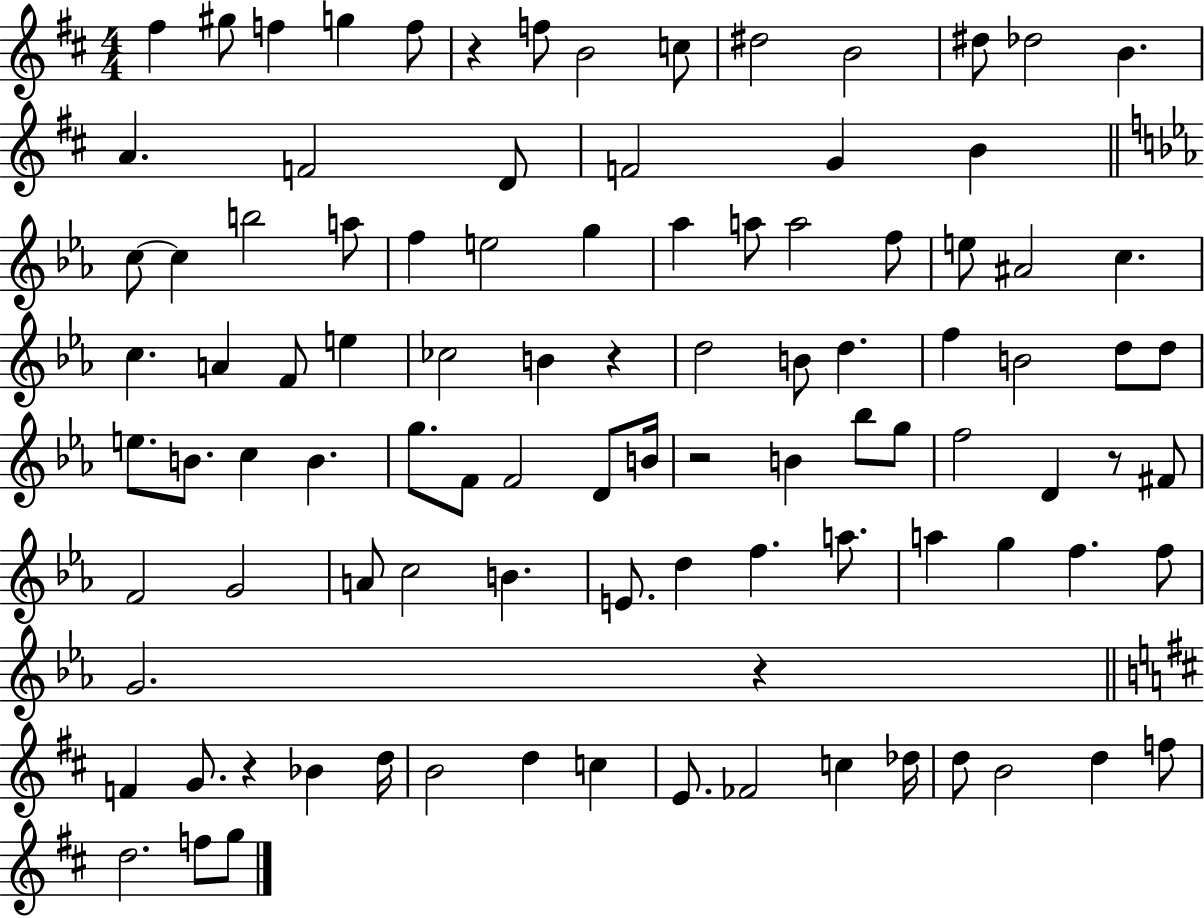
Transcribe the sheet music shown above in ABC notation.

X:1
T:
M:4/4
L:1/8
K:D
f2 ^g =f2 =g2 =f | z2 =f B4 =c | ^d4 B4 | ^d _d4 B3 |
A3 =F4 D | =F4 G2 B2 ||
K:Cm
c- c2 =b4 =a | f2 =e4 g2 | a2 =a =a4 f | =e ^A4 c3 |
c3 =A2 F =e2 | _c4 =B2 z2 | d4 =B d3 | f2 =B4 d d |
=e3/2 =B3/2 c2 =B3 | g3/2 F F4 D =B/2 | z4 =B2 _b g | f4 D2 z ^F |
F4 G4 | =A c4 =B3 | =E3/2 d2 f3 =a3/2 | =a2 g2 f3 f |
G6 z2 ||
K:Bm
=F2 G3/2 z2 _B2 d/2 | B4 d2 =c2 | E3/2 _F4 =c2 _d/2 | d B4 d2 =f |
d6 =f g |]